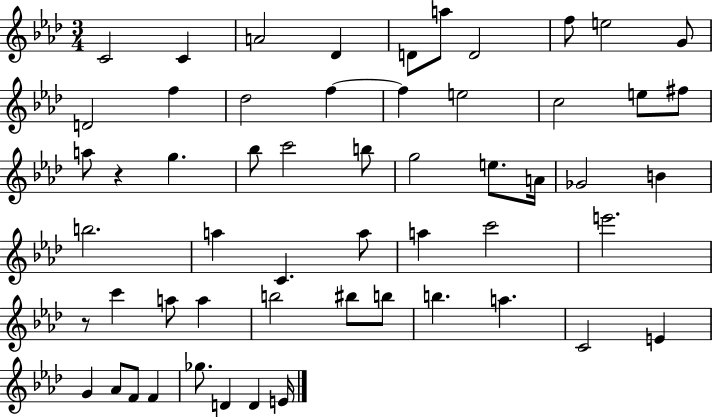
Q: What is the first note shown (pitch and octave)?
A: C4